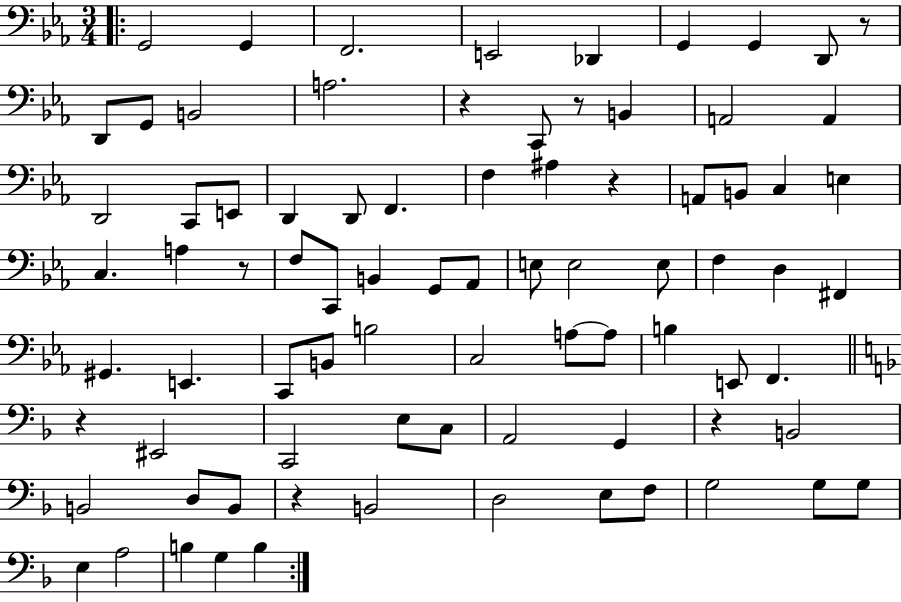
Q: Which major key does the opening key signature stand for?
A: Eb major